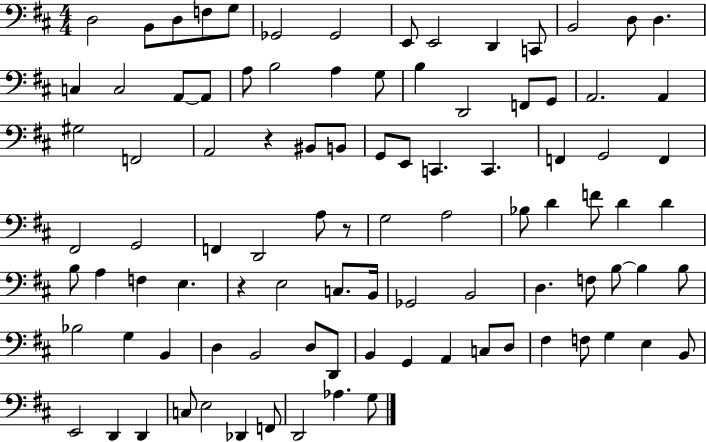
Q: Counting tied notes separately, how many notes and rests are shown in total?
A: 96